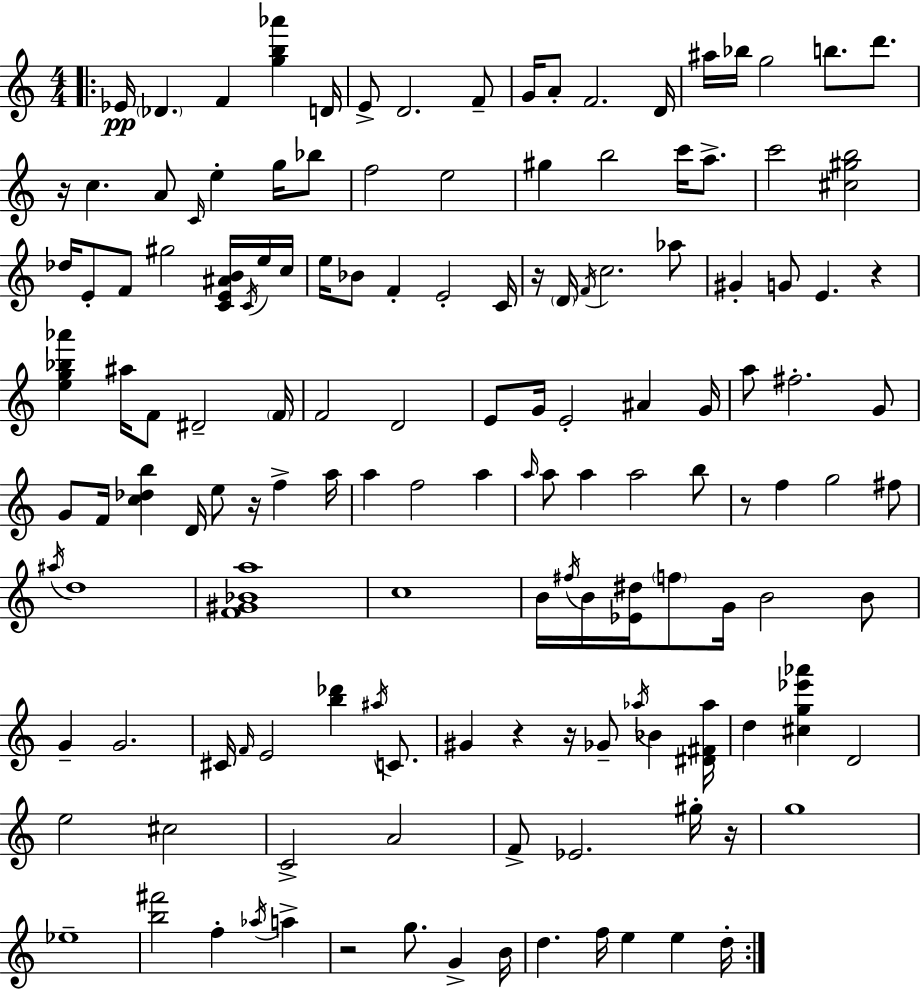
{
  \clef treble
  \numericTimeSignature
  \time 4/4
  \key c \major
  \repeat volta 2 { \bar ".|:" ees'16\pp \parenthesize des'4. f'4 <g'' b'' aes'''>4 d'16 | e'8-> d'2. f'8-- | g'16 a'8-. f'2. d'16 | ais''16 bes''16 g''2 b''8. d'''8. | \break r16 c''4. a'8 \grace { c'16 } e''4-. g''16 bes''8 | f''2 e''2 | gis''4 b''2 c'''16 a''8.-> | c'''2 <cis'' gis'' b''>2 | \break des''16 e'8-. f'8 gis''2 <c' e' ais' b'>16 \acciaccatura { c'16 } e''16 c''16 | e''16 bes'8 f'4-. e'2-. c'16 | r16 \parenthesize d'16 \acciaccatura { f'16 } c''2. aes''8 | gis'4-. g'8 e'4. r4 | \break <e'' g'' bes'' aes'''>4 ais''16 f'8 dis'2-- \parenthesize f'16 | f'2 d'2 | e'8 g'16 e'2-. ais'4 g'16 | a''8 fis''2.-. g'8 | \break g'8 f'16 <c'' des'' b''>4 d'16 e''8 r16 f''4-> a''16 | a''4 f''2 a''4 | \grace { a''16 } a''8 a''4 a''2 b''8 | r8 f''4 g''2 fis''8 | \break \acciaccatura { ais''16 } d''1 | <f' gis' bes' a''>1 | c''1 | b'16 \acciaccatura { fis''16 } b'16 <ees' dis''>16 \parenthesize f''8 g'16 b'2 b'8 | \break g'4-- g'2. | cis'16 \grace { f'16 } e'2 <b'' des'''>4 \acciaccatura { ais''16 } c'8. | gis'4 r4 r16 ges'8-- \acciaccatura { aes''16 } bes'4 <dis' fis' aes''>16 | d''4 <cis'' g'' ees''' aes'''>4 d'2 | \break e''2 cis''2 | c'2-> a'2 | f'8-> ees'2. gis''16-. r16 | g''1 | \break ees''1-- | <b'' fis'''>2 f''4-. \acciaccatura { aes''16 } a''4-> | r2 g''8. g'4-> b'16 | d''4. f''16 e''4 e''4 d''16-. | \break }
}